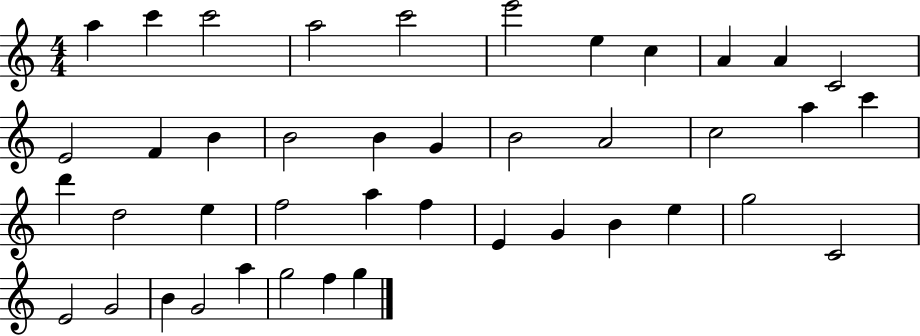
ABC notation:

X:1
T:
M:4/4
L:1/8
K:C
a2 c'2 c'4 | a4 c'4 | e'4 e2 c2 | A2 A2 C4 |
E4 F2 B2 | B4 B2 G2 | B4 A4 | c4 a2 c'2 |
d'2 d4 e2 | f4 a2 f2 | E2 G2 B2 e2 | g4 C4 |
E4 G4 | B2 G4 a2 | g4 f2 g2 |]